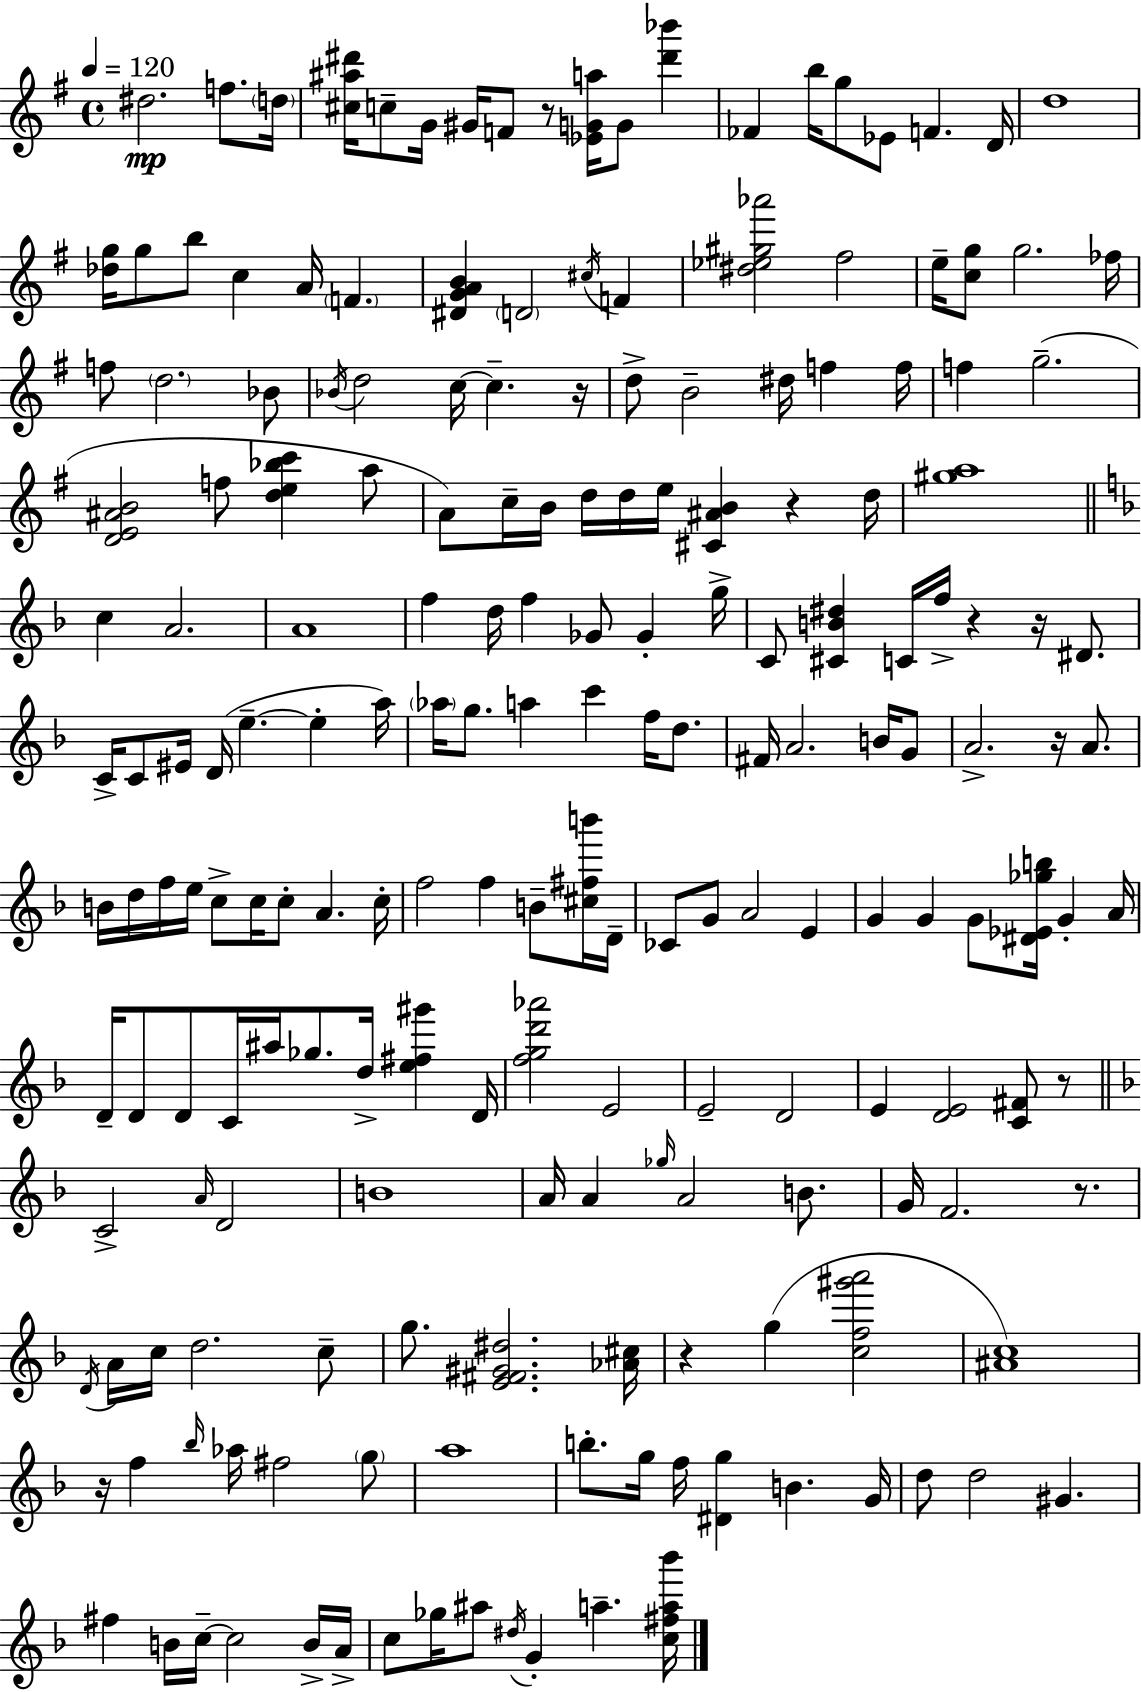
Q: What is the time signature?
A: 4/4